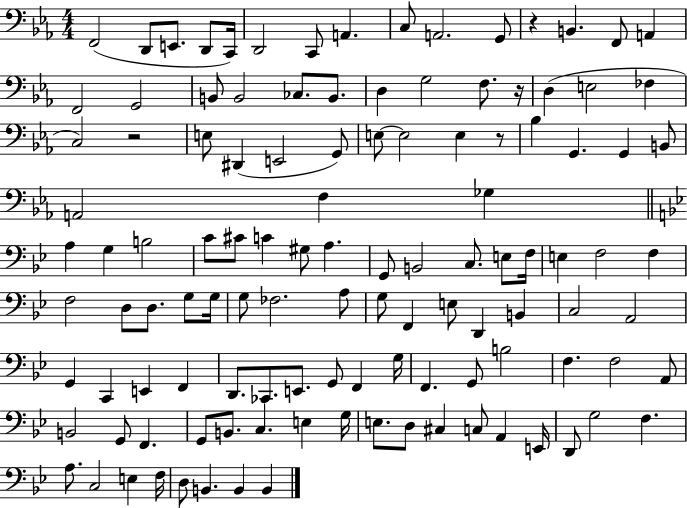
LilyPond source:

{
  \clef bass
  \numericTimeSignature
  \time 4/4
  \key ees \major
  f,2( d,8 e,8. d,8 c,16) | d,2 c,8 a,4. | c8 a,2. g,8 | r4 b,4. f,8 a,4 | \break f,2 g,2 | b,8 b,2 ces8. b,8. | d4 g2 f8. r16 | d4( e2 fes4 | \break c2) r2 | e8 dis,4( e,2 g,8) | e8~ e2 e4 r8 | bes4 g,4. g,4 b,8 | \break a,2 f4 ges4 | \bar "||" \break \key bes \major a4 g4 b2 | c'8 cis'8 c'4 gis8 a4. | g,8 b,2 c8. e8 f16 | e4 f2 f4 | \break f2 d8 d8. g8 g16 | g8 fes2. a8 | g8 f,4 e8 d,4 b,4 | c2 a,2 | \break g,4 c,4 e,4 f,4 | d,8. ces,8. e,8. g,8 f,4 g16 | f,4. g,8 b2 | f4. f2 a,8 | \break b,2 g,8 f,4. | g,8 b,8. c4. e4 g16 | e8. d8 cis4 c8 a,4 e,16 | d,8 g2 f4. | \break a8. c2 e4 f16 | d8 b,4. b,4 b,4 | \bar "|."
}